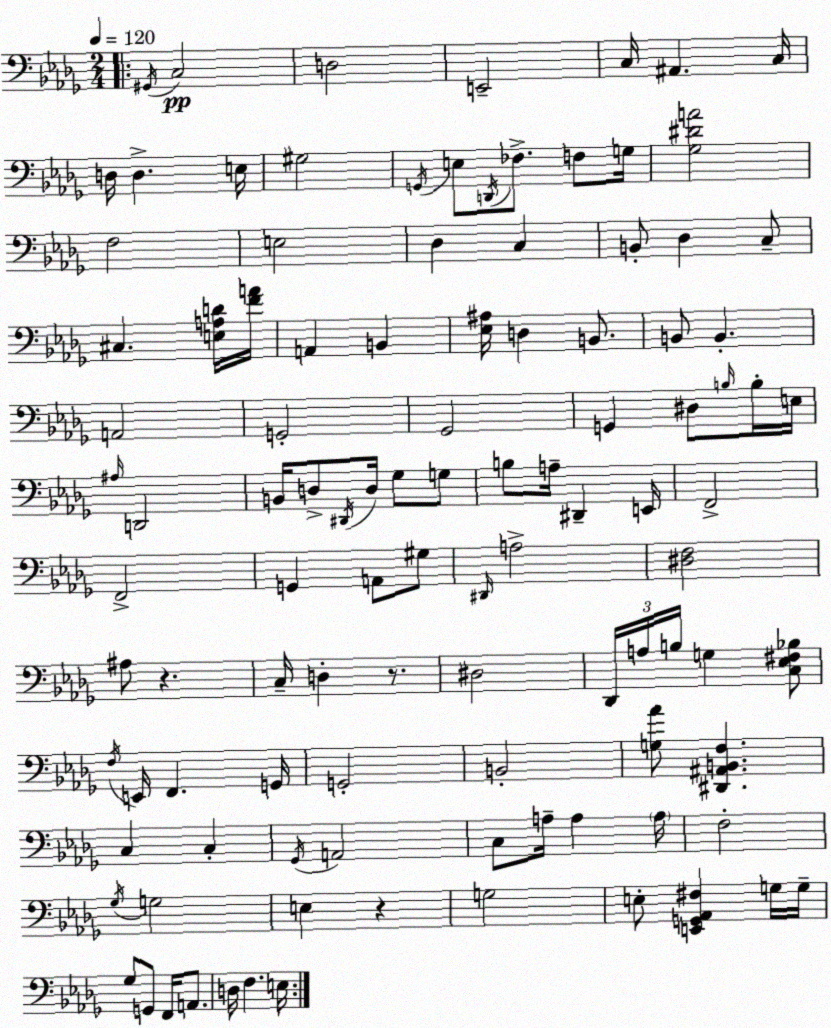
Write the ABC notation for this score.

X:1
T:
M:2/4
L:1/8
Q:1/4=120
K:Bbm clef=bass
|: {/^G,,/2} !pp!C,4 | =D,4 | !tenuto!=E,,4 | C,/2 ^A,,3 C,/2 |
=D,/2 !accent!=D,3 =E,/2 | ^G,4 | {/=G,,/2} =E, {/=D,,/2} !accent!_F,3/2 =F, =G,/2 | [G,^D=A]4 |
F,4 | =E,4 | D,2 C,2 | .=B,, D,2 !tenuto!C, |
^C,3 [=E,=A,=D]/2 [F=A]/2 | =A,,2 =B,,2 | [E,^A,]/2 =D,2 =B,,3/2 | =B,, .=B,,3 |
=A,,4 | .=G,,4 | G,,4 | =G,,2 ^D, {=B,/2} .=B,/2 =E,/2 |
{^A,/2} =D,,4 | =B,,/2 !accent!=D, {/^D,,/2} =D,/2 G, =G, | =B, !tenuto!=A,/2 !tenuto!^D,,2 =E,,/2 | !accent!F,,4 |
!accent!F,,4 | =G,,2 =A,, ^G, | {^D,,/2} !accent!=A,4 | [^D,F,]4 |
^A, z3 | !tenuto!C,/2 .=D,2 z3/2 | ^D,4 | (3D,,/2 =A,/2 =B,/2 =G,2 [C,E,^F,_B,] |
{/F,/2} =E,,/2 F,,3 =G,,/2 | .=G,,4 | .=B,,4 | [=G,A] [^D,,^A,,=B,,F,]3 |
C,2 .C,2 | {/G,,/2} =A,,4 | C, !tenuto!=A,/2 =A,2 =A,/2 | .F,4 |
{/G,/2} =G,4 | =E,2 z2 | =G,4 | .=E, [=E,,=G,,A,,^F,]2 =G,/2 !tenuto!=G,/2 |
G, =G,, F,,/2 =A,,3/2 | =D,/2 F,3 =E,/2 :|